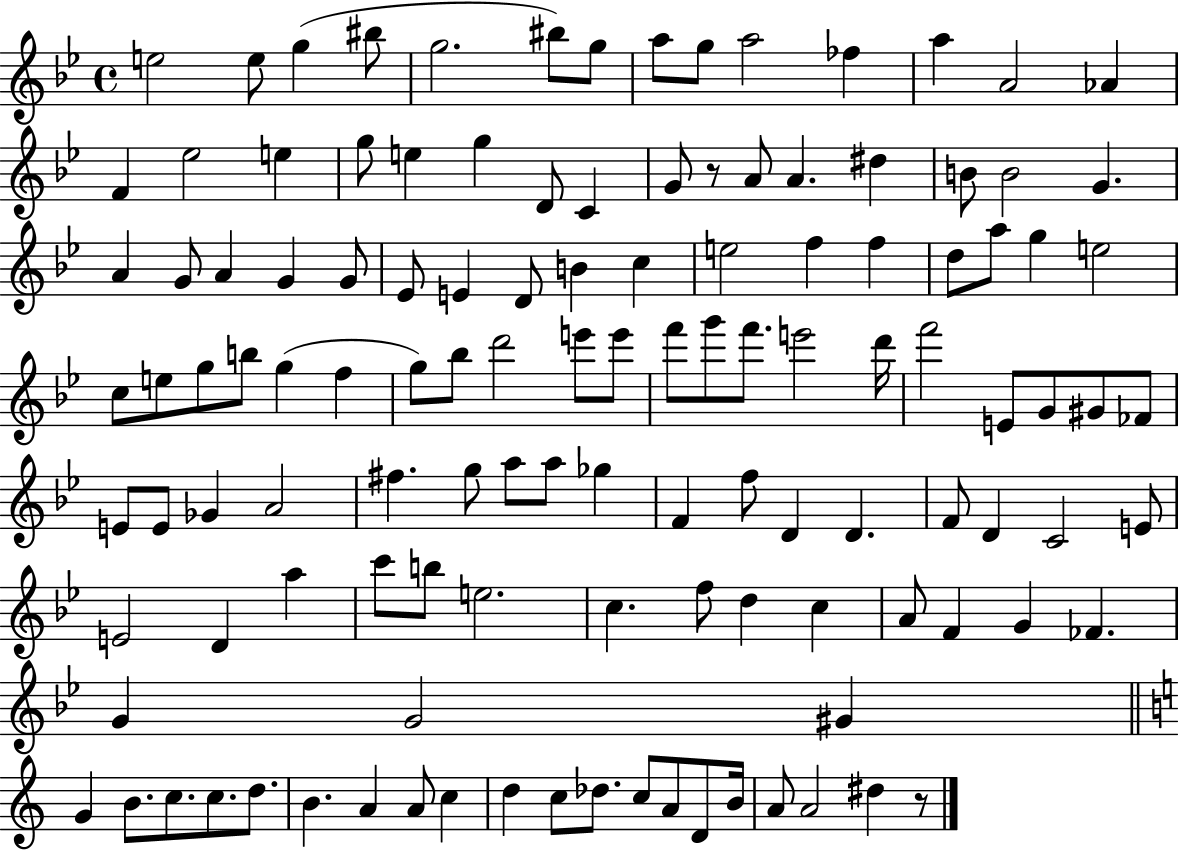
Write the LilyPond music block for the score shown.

{
  \clef treble
  \time 4/4
  \defaultTimeSignature
  \key bes \major
  e''2 e''8 g''4( bis''8 | g''2. bis''8) g''8 | a''8 g''8 a''2 fes''4 | a''4 a'2 aes'4 | \break f'4 ees''2 e''4 | g''8 e''4 g''4 d'8 c'4 | g'8 r8 a'8 a'4. dis''4 | b'8 b'2 g'4. | \break a'4 g'8 a'4 g'4 g'8 | ees'8 e'4 d'8 b'4 c''4 | e''2 f''4 f''4 | d''8 a''8 g''4 e''2 | \break c''8 e''8 g''8 b''8 g''4( f''4 | g''8) bes''8 d'''2 e'''8 e'''8 | f'''8 g'''8 f'''8. e'''2 d'''16 | f'''2 e'8 g'8 gis'8 fes'8 | \break e'8 e'8 ges'4 a'2 | fis''4. g''8 a''8 a''8 ges''4 | f'4 f''8 d'4 d'4. | f'8 d'4 c'2 e'8 | \break e'2 d'4 a''4 | c'''8 b''8 e''2. | c''4. f''8 d''4 c''4 | a'8 f'4 g'4 fes'4. | \break g'4 g'2 gis'4 | \bar "||" \break \key a \minor g'4 b'8. c''8. c''8. d''8. | b'4. a'4 a'8 c''4 | d''4 c''8 des''8. c''8 a'8 d'8 b'16 | a'8 a'2 dis''4 r8 | \break \bar "|."
}